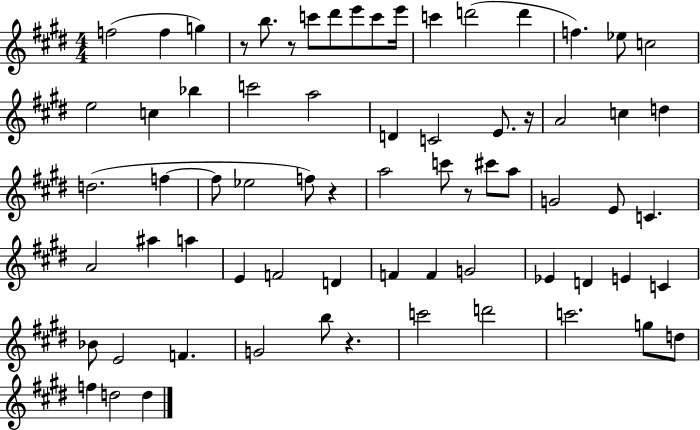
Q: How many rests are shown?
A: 6